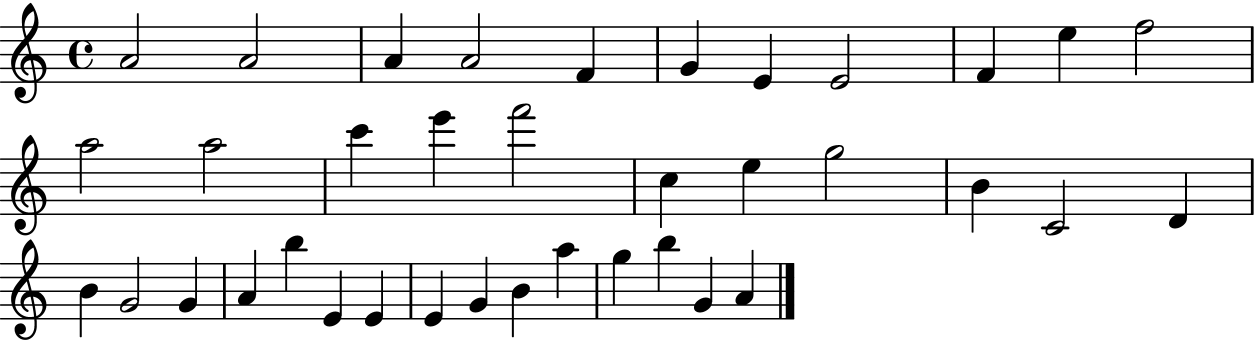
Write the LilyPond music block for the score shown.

{
  \clef treble
  \time 4/4
  \defaultTimeSignature
  \key c \major
  a'2 a'2 | a'4 a'2 f'4 | g'4 e'4 e'2 | f'4 e''4 f''2 | \break a''2 a''2 | c'''4 e'''4 f'''2 | c''4 e''4 g''2 | b'4 c'2 d'4 | \break b'4 g'2 g'4 | a'4 b''4 e'4 e'4 | e'4 g'4 b'4 a''4 | g''4 b''4 g'4 a'4 | \break \bar "|."
}